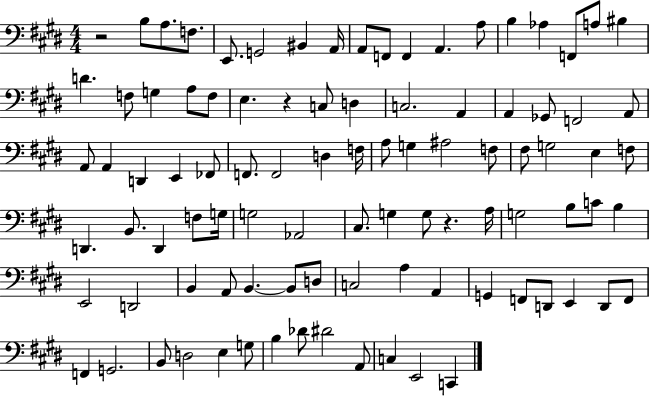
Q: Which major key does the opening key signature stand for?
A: E major